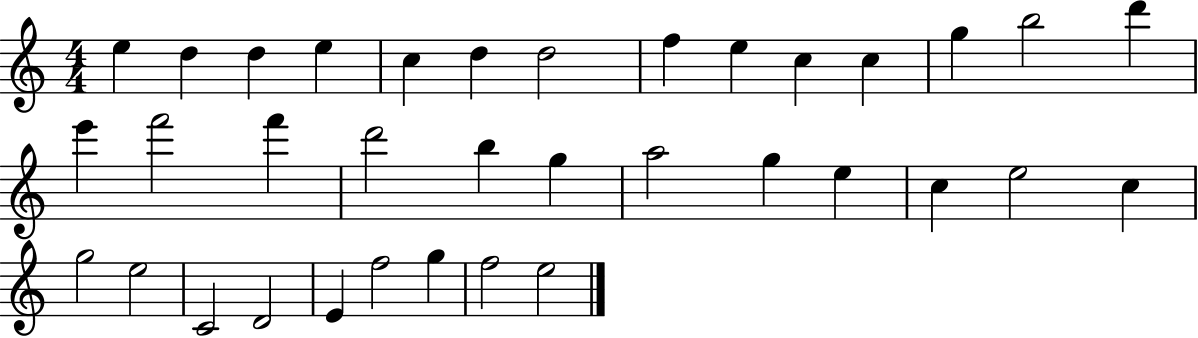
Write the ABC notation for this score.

X:1
T:
M:4/4
L:1/8
K:C
e2 d2 d2 e2 | c2 d2 d4 | f2 e2 c2 c2 | g2 b4 d'2 |
e'2 f'4 f'2 | d'4 b2 g2 | a4 g2 e2 | c2 e4 c2 |
g4 e4 | C4 D4 | E2 f4 g2 | f4 e4 |]